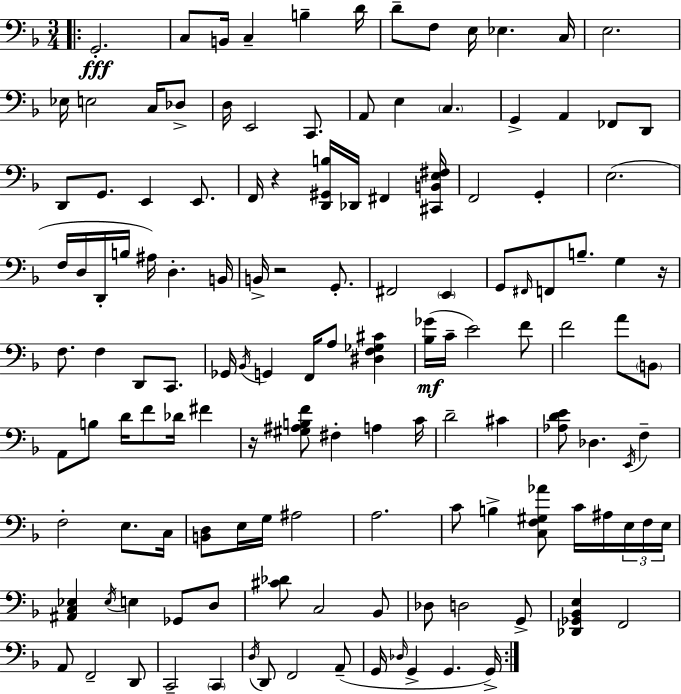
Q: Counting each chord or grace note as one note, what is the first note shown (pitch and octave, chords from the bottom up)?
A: G2